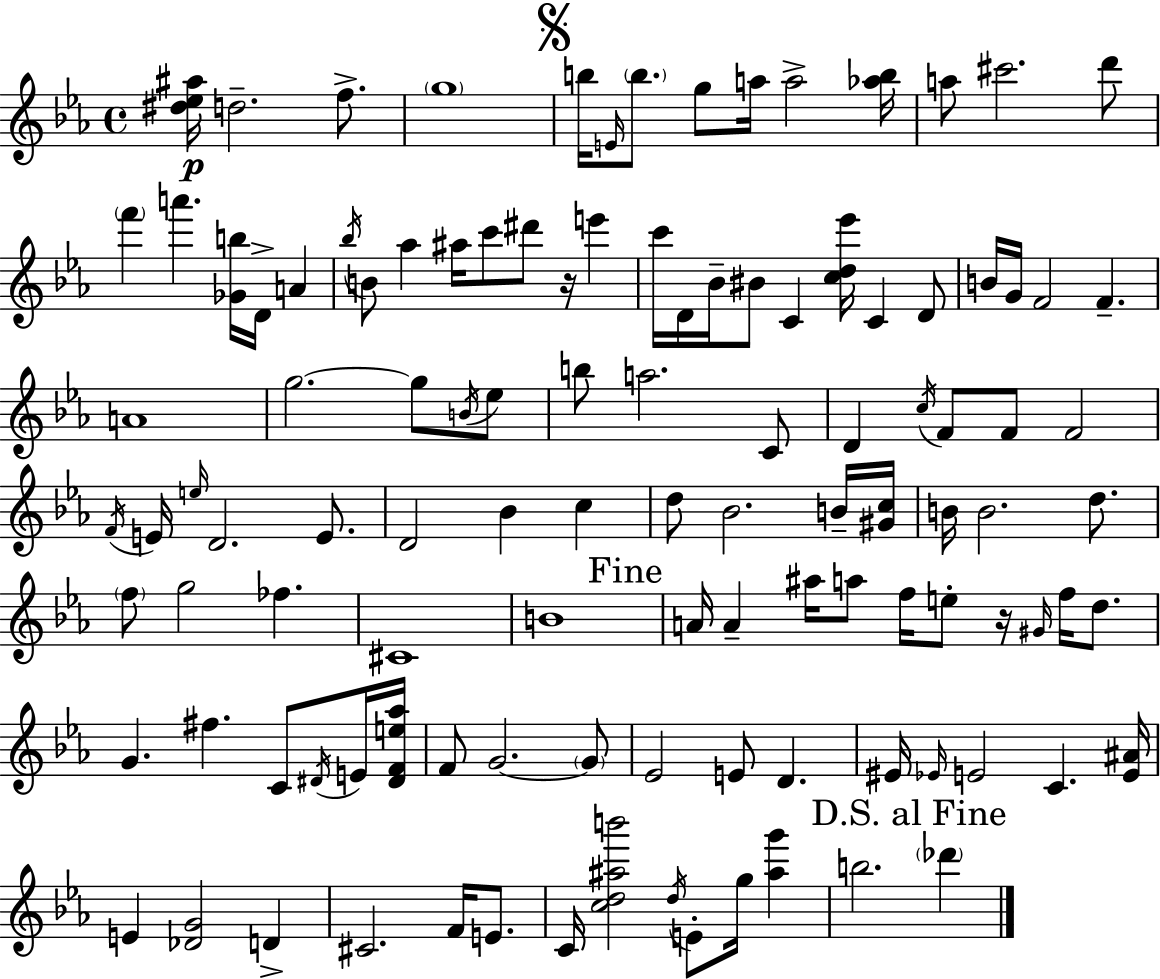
X:1
T:
M:C
L:1/8
K:Cm
!p![^de^a]/2 !tenuto!=d6 !accent!f3/2 | g8 !segno!| =b/2 {=E/2} =b3/2 g =a/2 !accent!=a4 [_a=b]/2 | =a ^c'6 d' |
f'2 =a'3 [_G=b]/2 !accent!D/2 =A2 | {/b/2} =B a2 ^a/2 c' ^d' z/2 =e'2 | c'/2 D/2 !tenuto!B/2 ^B C2 [cde']/2 C2 D | =B/2 G/2 F4 !tenuto!F3 |
=A8 | g6- g {/=B/2} e | =b =a6 C | D2 {/c/2} F F F4 |
{/F/2} =E/2 {=e/2} D6 =E3/2 | D4 B2 c2 | d B6 !tenuto!=B/2 [^Gc]/2 | =B/2 =B6 d3/2 |
f g4 _f3 | ^C8 | =B8 "^Fine"| =A/2 !tenuto!=A2 ^a/2 =a f/2 .=e z/2 {^G/2} f/2 d3/2 |
G3 ^f3 C {/^D/2} =E/2 [^D=F=ea]/2 | F G6- G | E4 =E D3 | ^E/2 {_E/2} =E4 C3 [=E^A]/2 |
=E2 [_DG]4 !accent!=D2 | ^C6 F/2 =E3/2 | C/2 [cd^a=b']4 {/d/2} .=E g/2 [^ag']2 | =b6 _d'2 "^D.S. al Fine"|]